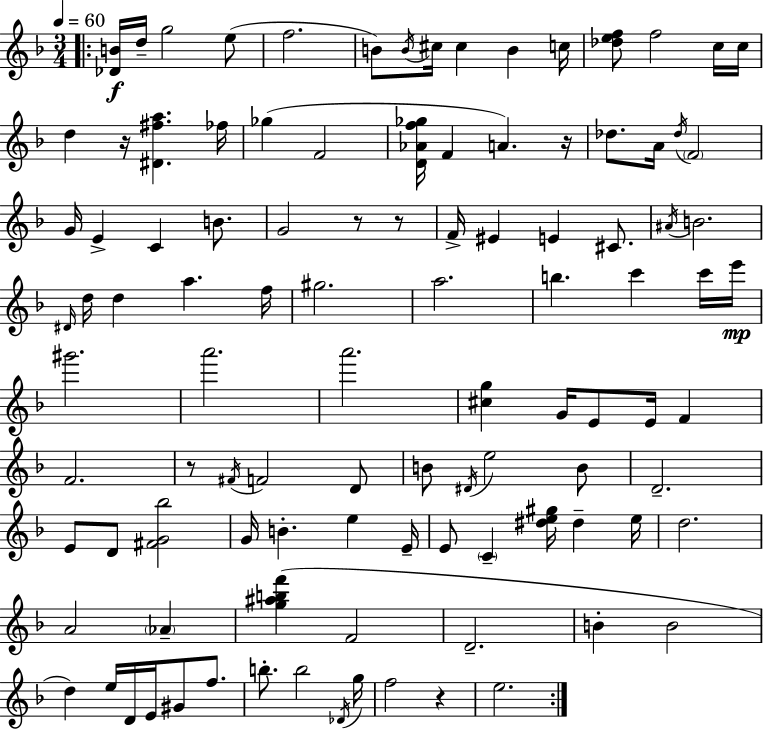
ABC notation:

X:1
T:
M:3/4
L:1/8
Q:1/4=60
K:F
|: !f![_D=B]/2 !tenuto!=d/2 g4 (e | f6 | =B) {/=B/2} ^c/2 ^c2 =B2 =c/2 | [_def] f4 c/2 c/2 |
d2 z/2 [^D^fa]3 _f/2 | (_g2 F4 | [D_Af_g]/2 F2 =A3) z/2 | _d3/2 A/2 {/_d/2} F4 |
G/2 !accent!E2 C2 =B3/2 | G4 z z | !accent!F/2 ^E2 =E2 ^C3/2 | {/^A/2} =B6 |
{^D/2} =d/2 =d2 a3 f/2 | ^g6 | a6 | =b3 c'2 c'/2 !mp!e'/2 |
^g'6 | a'6 | a'6 | [^cg]2 G/2 E E/2 F2 |
F6 | z {/^F/2} =F4 D | =B {/^D/2} e4 =B | !tenuto!D6 |
E D [^FGb]4 | G/2 .=B3 e2 !tenuto!E/2 | E !tenuto!C2 [^de^g]/2 !tenuto!^d2 e/2 | d6 |
A4 !tenuto!_A2 | ([g^a=bf']2 F4 | !tenuto!D6 | .=B2 =B4 |
d2) e/2 D/2 E/2 ^G f3/2 | .=b3/2 =b4 {/_D/2} g/2 | f4 z2 | e6 :|